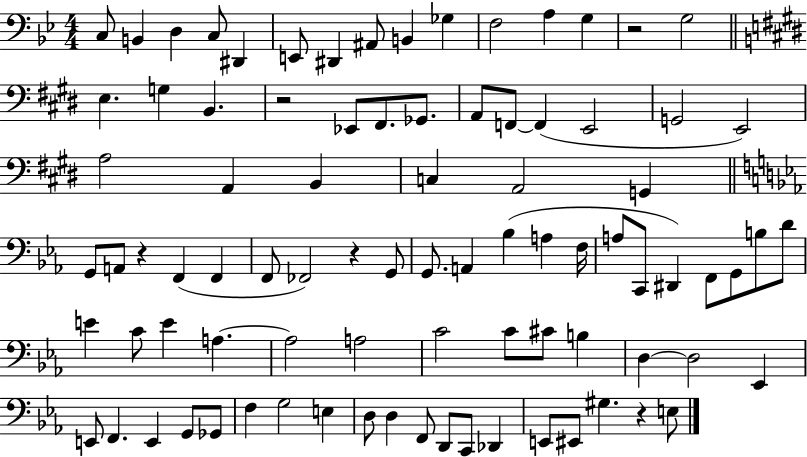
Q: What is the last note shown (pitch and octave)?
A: E3